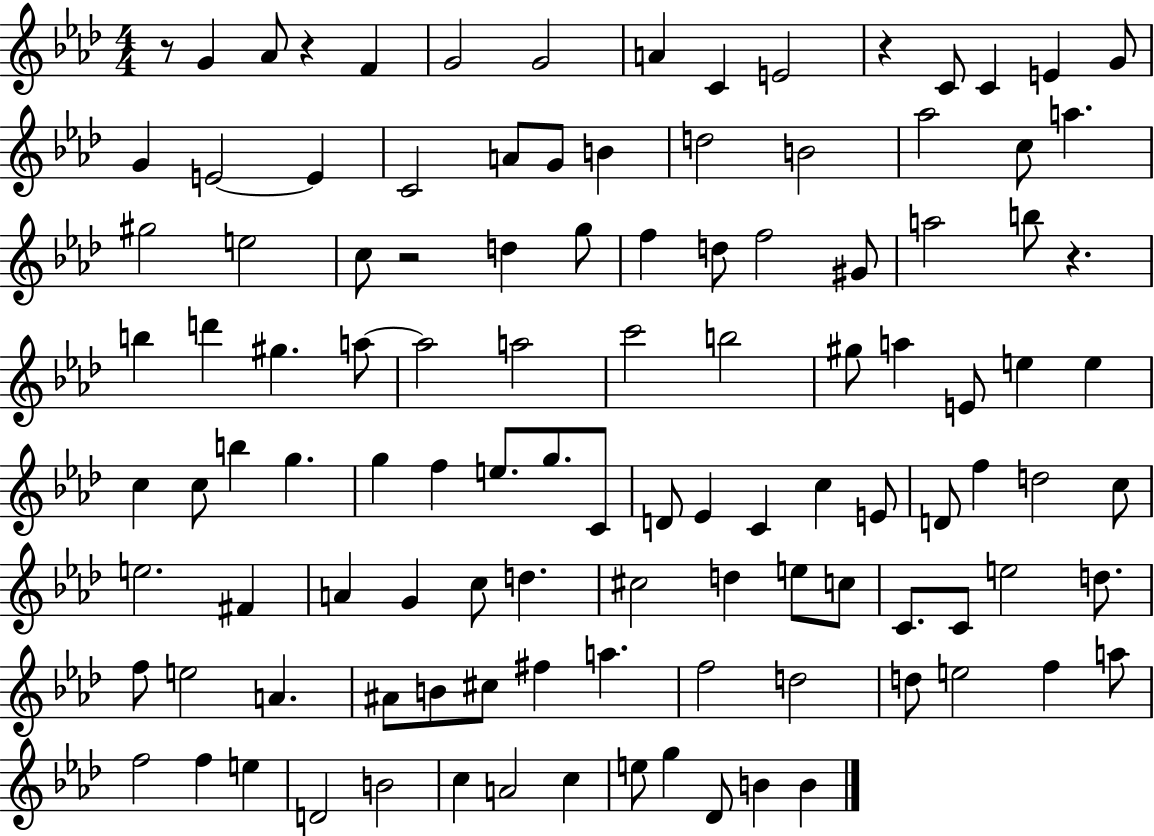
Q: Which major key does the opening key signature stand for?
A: Ab major